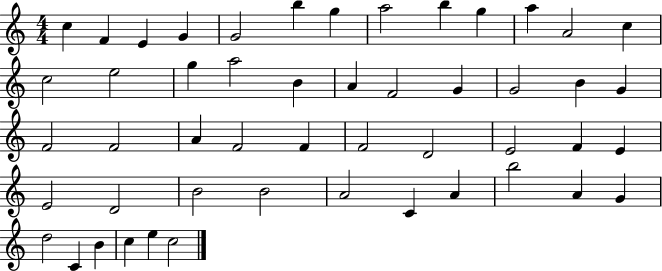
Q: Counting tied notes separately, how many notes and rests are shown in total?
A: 50